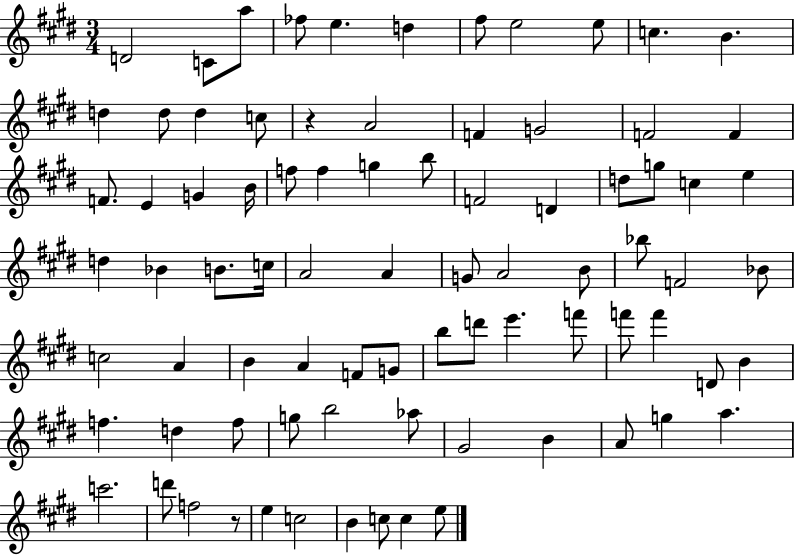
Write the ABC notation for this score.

X:1
T:
M:3/4
L:1/8
K:E
=D4 =C a | _f e3 =d2 | f e4 e | =c3 B3 |
=d2 =d =d2 =c | z2 A4 | =F2 =G4 | =F4 =F2 |
=F3/2 E2 =G2 B/2 | =f =f2 =g2 b | =F4 =D2 | =d =g =c2 e2 |
=d2 _B2 =B3/2 =c/2 | A4 A2 | =G A4 B | _b =F4 _B |
=c4 A2 | B2 A2 =F =G | b =d' e'3 =f' | =f' =f'2 =D B2 |
=f3 =d2 =f | =g b4 _a | G4 B2 | A =g2 a3 |
=c'6 | =d' =f4 z | e2 =c4 | B2 =c =c2 e |]